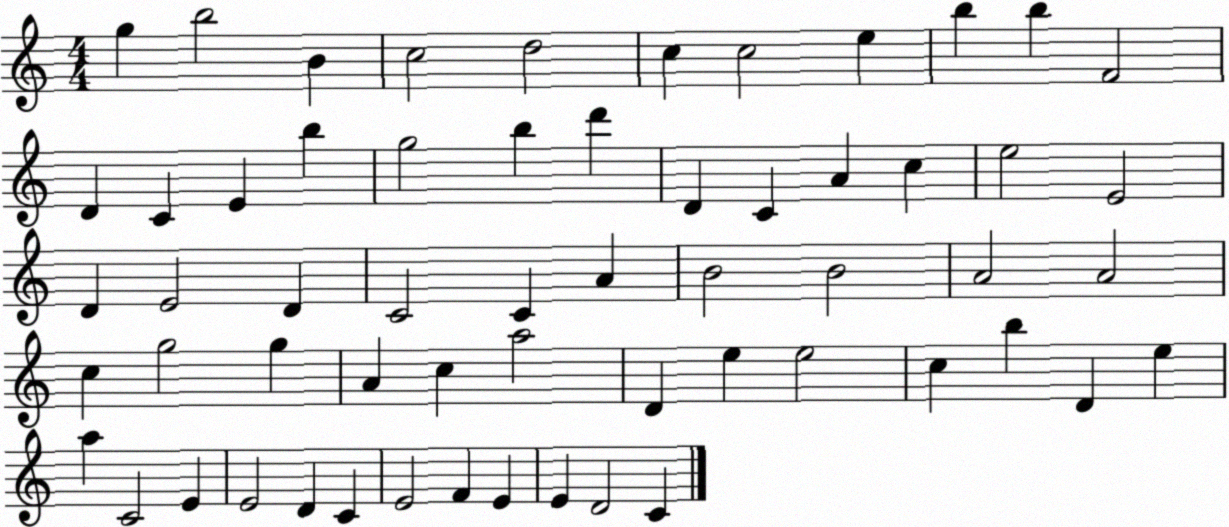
X:1
T:
M:4/4
L:1/8
K:C
g2 b4 B2 | c4 d4 | c2 c4 e2 | b2 b2 F4 |
D2 C2 E2 b2 | g4 b2 d'2 | D2 C2 A2 c2 | e4 E4 |
D2 E4 D2 | C4 C2 A2 | B4 B4 | A4 A4 |
c2 g4 g2 | A2 c2 a4 | D2 e2 e4 | c2 b2 D2 e2 |
a2 C4 E2 | E4 D2 C2 | E4 F2 E2 | E2 D4 C2 |]